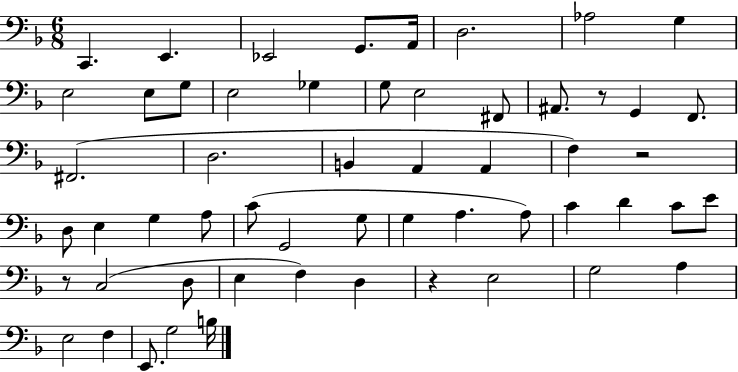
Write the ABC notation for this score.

X:1
T:
M:6/8
L:1/8
K:F clef=bass
C,,3 E,,3 | _E,,4 G,,3/2 A,,/2 | D,6 | _A,4 G,2 |
E,4 E, G, | E,4 _G,2 | G, E,4 ^F,, | ^A,,3/2 z G,,2 F,,3/2 |
(^F,,6 | D,6 | =B,,2 A,,2 A,,2 | F,2) z4 |
D, E,2 G,2 A, | (C G,,4 G, | G,2 A,3 A,) | C2 D2 C E |
z (C,4 D, | E,2 F,2) D,2 | z2 E,4 | G,4 A,2 |
E,4 F,2 | E,,3/2 G,4 =B,/2 |]